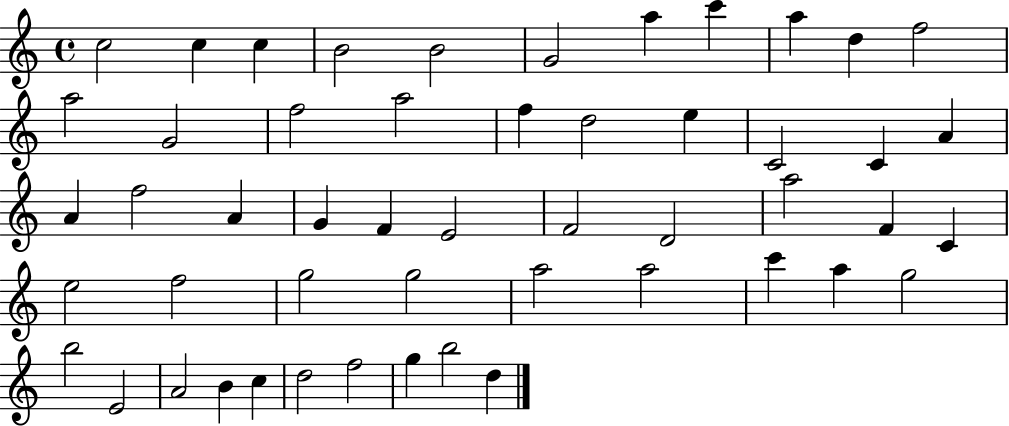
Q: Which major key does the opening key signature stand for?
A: C major